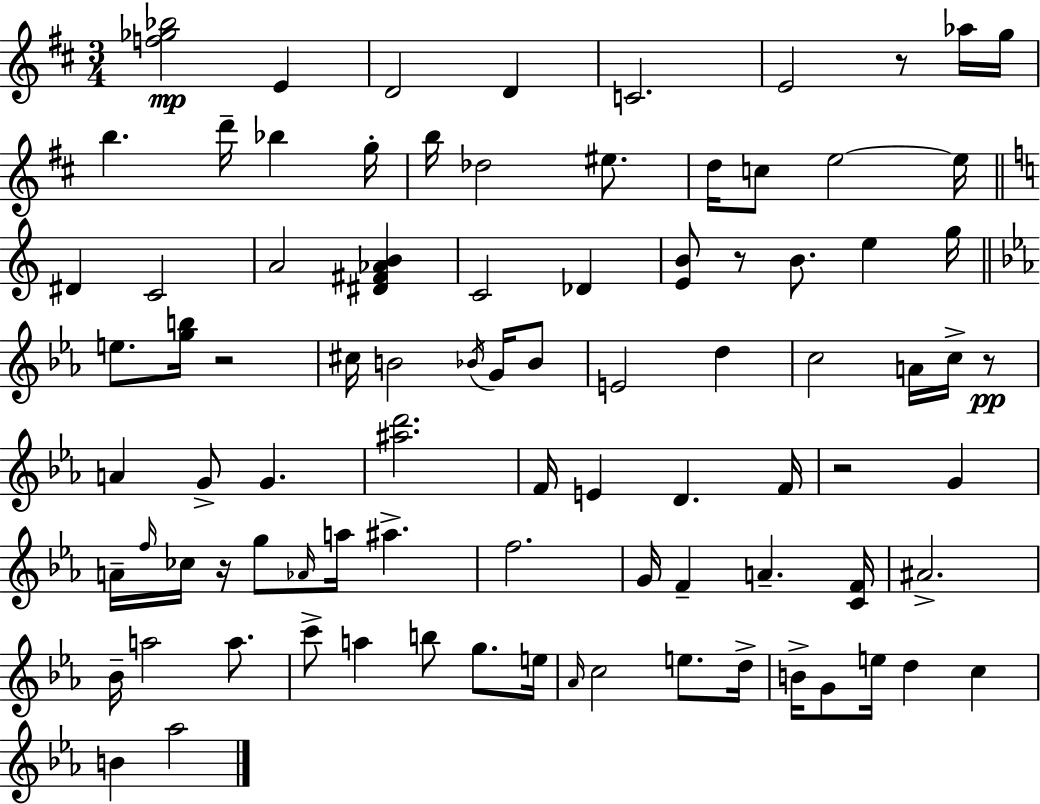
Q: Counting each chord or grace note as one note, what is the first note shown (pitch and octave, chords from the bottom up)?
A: [F5,Gb5,Bb5]